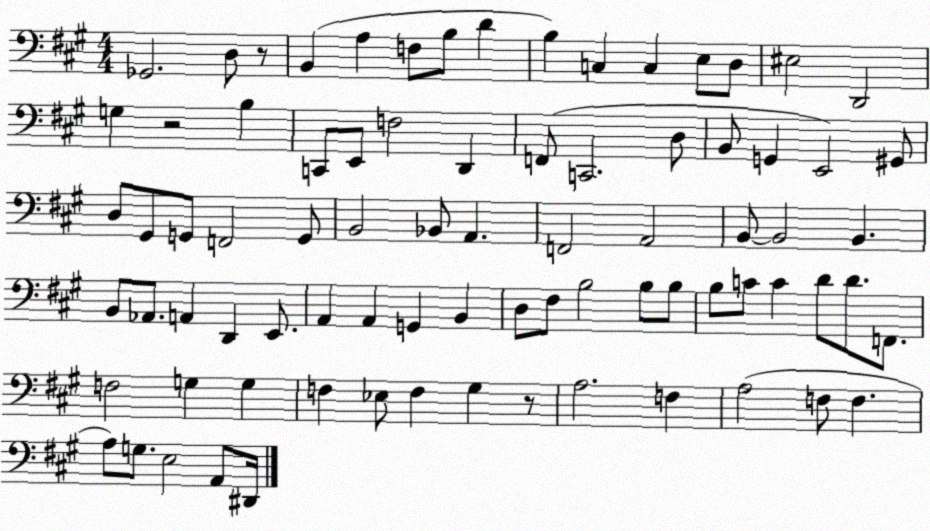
X:1
T:
M:4/4
L:1/8
K:A clef=bass
_G,,6 D, z | (B,,2 A,2 =F, B, D2 | B,2) =C,2 =C,2 E, D, | ^E,4 D,,4 |
=G,2 z4 B,2 | =C,, E,, =F,4 D,,2 | (=F,, =C,,6 D, | B,, =G,,2 E,,4) ^G,, |
D, G,, =G,, =F,,4 =G,, | B,,4 _B,, A,,3 | =F,,4 A,,4 | B,,- B,,4 B,,3 |
B,, _A,,3/2 =A,,2 D,,2 E,,3/2 | A,,2 A,,2 =G,,2 B,,2 | D, F, B,4 B, B, | B, =C =C2 D D3/2 =F,,3/2 |
=F,4 =G,2 =G,2 | =F,2 _E, =F,2 G,2 z | A,6 =F,2 | (A,4 =F, =F,3 |
A,) =G,3/2 E,4 A,, ^D,,/2 |]